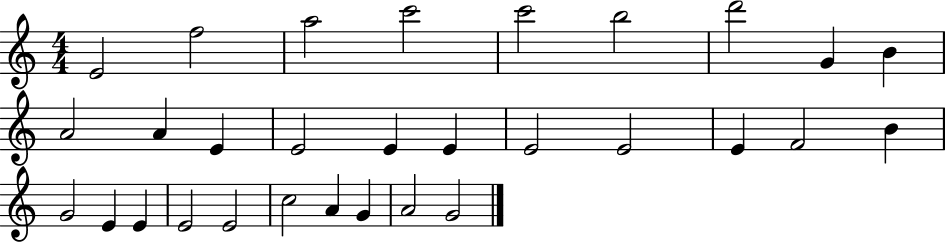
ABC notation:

X:1
T:
M:4/4
L:1/8
K:C
E4 f4 | a4 c'4 | c'4 b4 | d'4 G2 B2 |
A4 A2 E2 | E4 E2 E2 | E4 E4 | E2 F4 B2 |
G4 E2 E2 | E4 E4 | c4 A2 G2 | A4 G4 |]